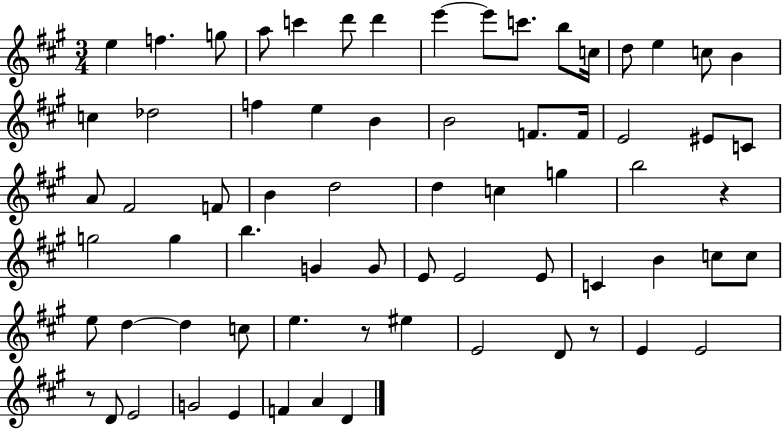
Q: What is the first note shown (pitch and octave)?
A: E5